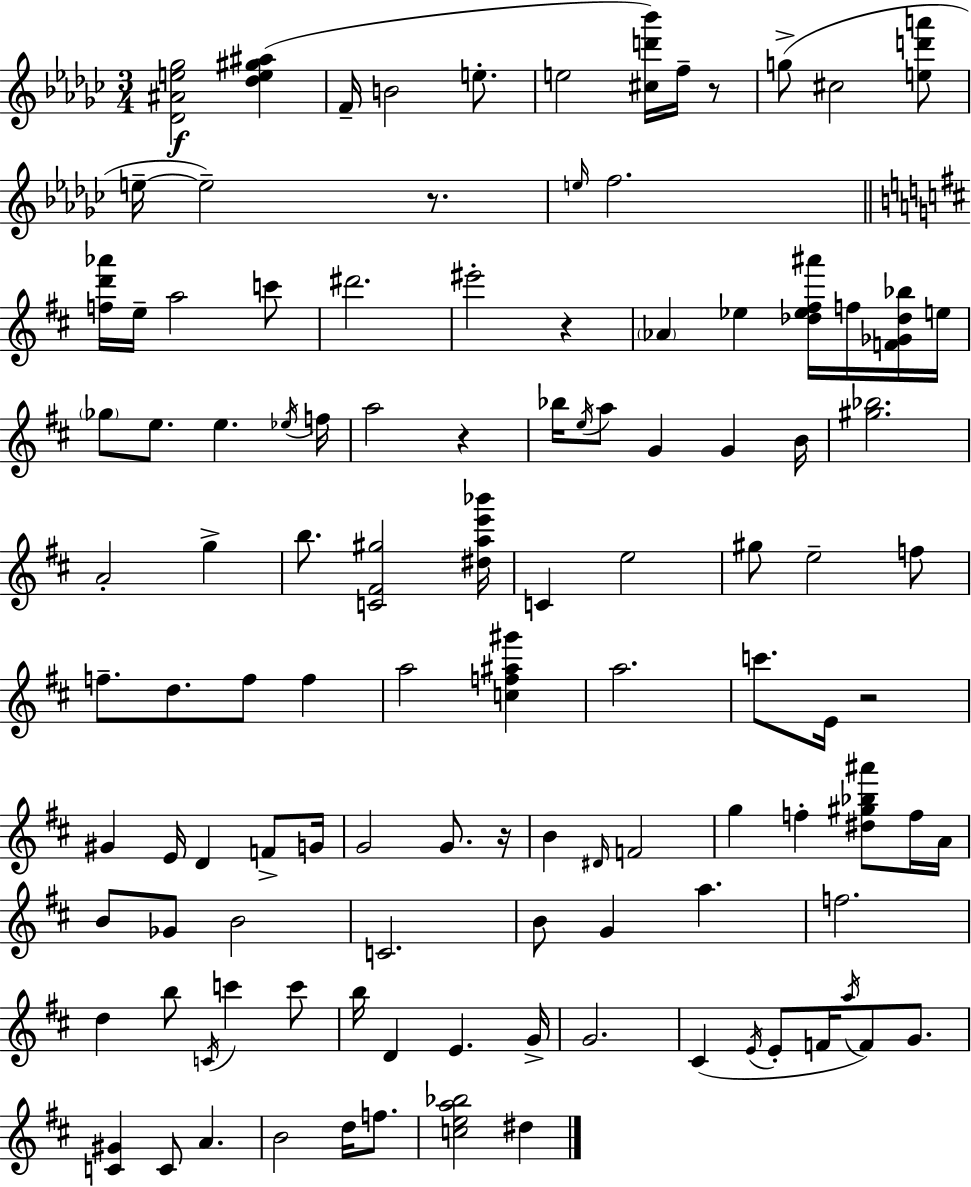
{
  \clef treble
  \numericTimeSignature
  \time 3/4
  \key ees \minor
  <des' ais' e'' ges''>2\f <des'' e'' gis'' ais''>4( | f'16-- b'2 e''8.-. | e''2 <cis'' d''' bes'''>16) f''16-- r8 | g''8->( cis''2 <e'' d''' a'''>8 | \break e''16--~ e''2--) r8. | \grace { e''16 } f''2. | \bar "||" \break \key d \major <f'' d''' aes'''>16 e''16-- a''2 c'''8 | dis'''2. | eis'''2-. r4 | \parenthesize aes'4 ees''4 <des'' ees'' fis'' ais'''>16 f''16 <f' ges' des'' bes''>16 e''16 | \break \parenthesize ges''8 e''8. e''4. \acciaccatura { ees''16 } f''16 | a''2 r4 | bes''16 \acciaccatura { e''16 } a''8 g'4 g'4 b'16 | <gis'' bes''>2. | \break a'2-. g''4-> | b''8. <c' fis' gis''>2 <dis'' a'' e''' bes'''>16 | c'4 e''2 | gis''8 e''2-- f''8 | \break f''8.-- d''8. f''8 f''4 | a''2 <c'' f'' ais'' gis'''>4 | a''2. | c'''8. e'16 r2 | \break gis'4 e'16 d'4 f'8-> g'16 | g'2 g'8. r16 | b'4 \grace { dis'16 } f'2 | g''4 f''4-. <dis'' gis'' bes'' ais'''>8 f''16 a'16 | \break b'8 ges'8 b'2 | c'2. | b'8 g'4 a''4. | f''2. | \break d''4 b''8 \acciaccatura { c'16 } c'''4 c'''8 | b''16 d'4 e'4. g'16-> | g'2. | cis'4( \acciaccatura { e'16 } e'8-. f'16 \acciaccatura { a''16 } f'8) g'8. | \break <c' gis'>4 c'8 a'4. | b'2 d''16 f''8. | <c'' e'' a'' bes''>2 dis''4 | \bar "|."
}